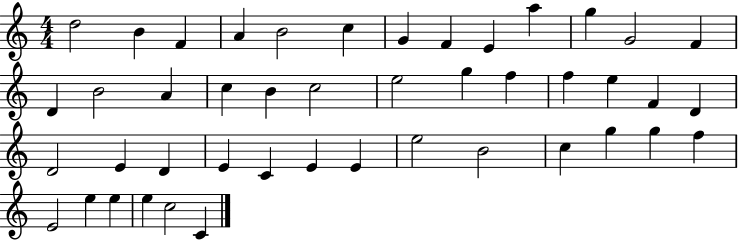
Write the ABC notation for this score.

X:1
T:
M:4/4
L:1/8
K:C
d4 B2 F2 | A2 B4 c2 | G2 F2 E2 a2 | g2 G4 F2 |
D2 B4 A2 | c2 B2 c4 | e4 g2 f2 | f2 e2 F2 D2 |
D4 E2 D2 | E2 C2 E2 E2 | e4 B4 | c2 g2 g2 f2 |
E4 e2 e2 | e2 c4 C2 |]